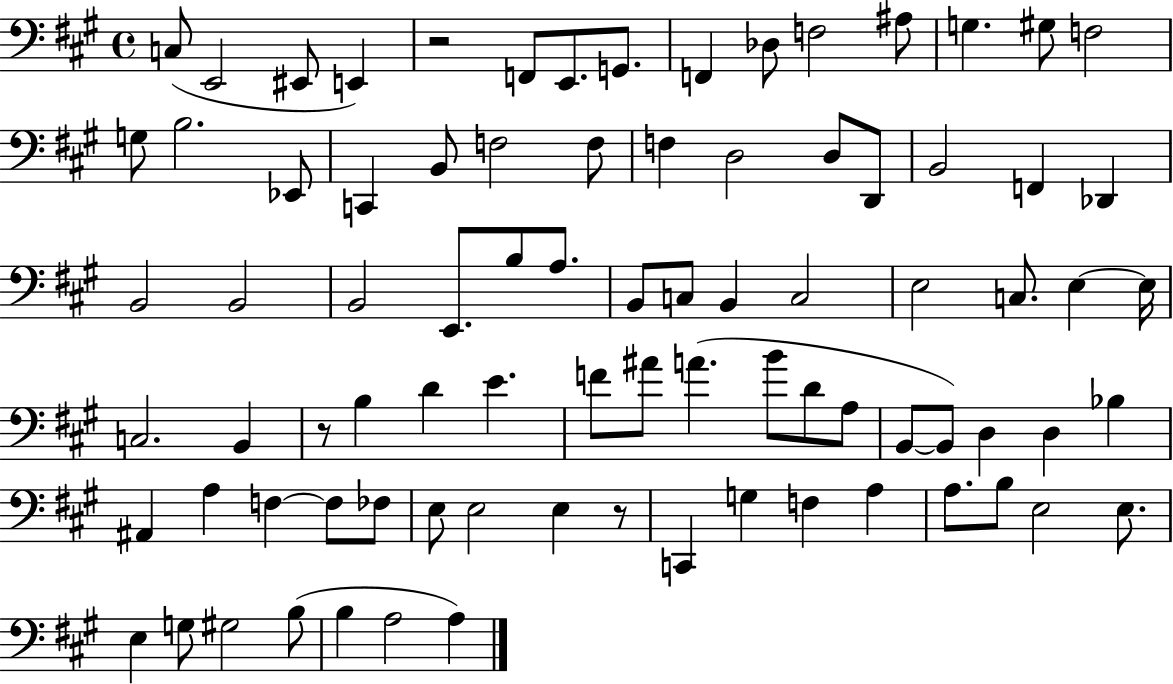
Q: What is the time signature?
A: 4/4